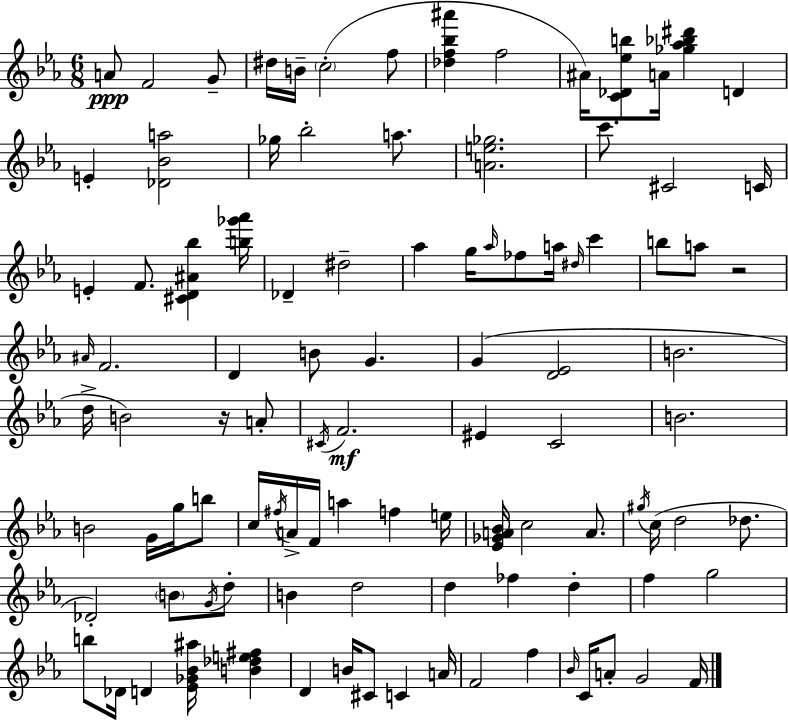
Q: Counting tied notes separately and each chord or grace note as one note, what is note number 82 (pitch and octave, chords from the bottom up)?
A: F5